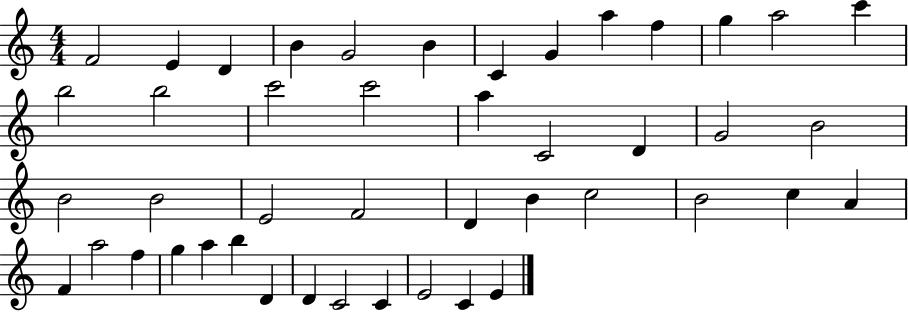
F4/h E4/q D4/q B4/q G4/h B4/q C4/q G4/q A5/q F5/q G5/q A5/h C6/q B5/h B5/h C6/h C6/h A5/q C4/h D4/q G4/h B4/h B4/h B4/h E4/h F4/h D4/q B4/q C5/h B4/h C5/q A4/q F4/q A5/h F5/q G5/q A5/q B5/q D4/q D4/q C4/h C4/q E4/h C4/q E4/q